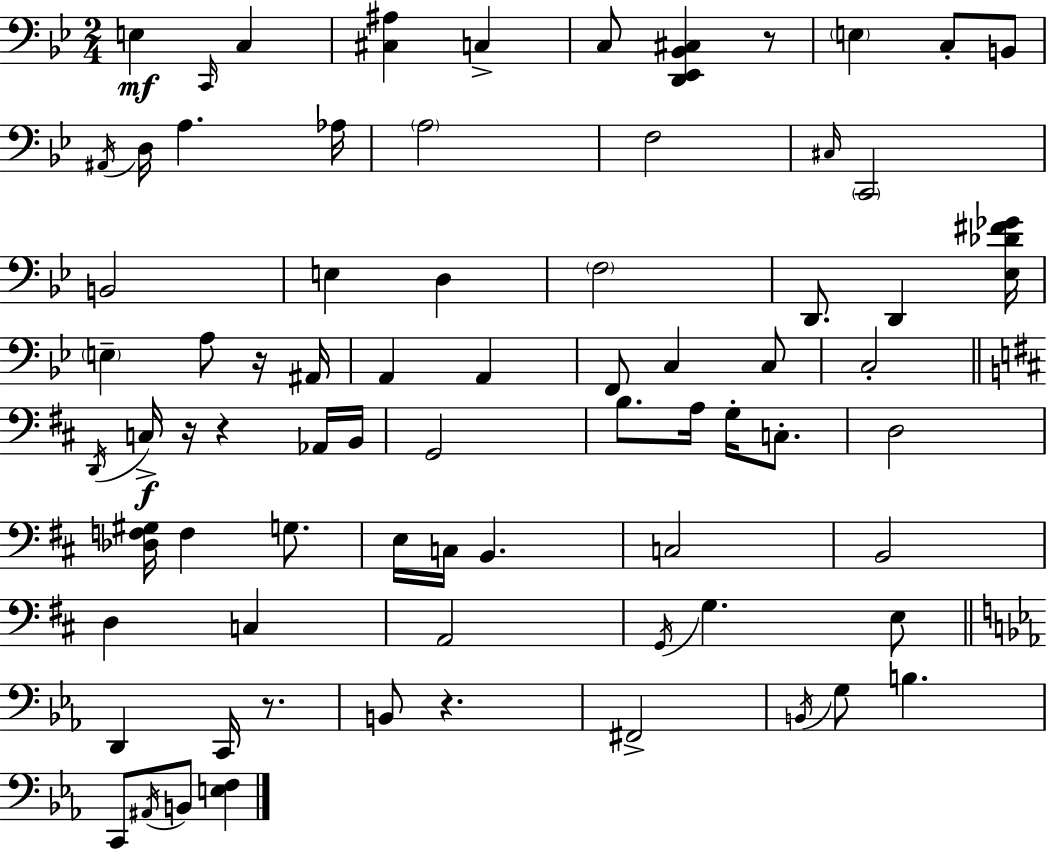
E3/q {C2/s} C3/q [C#3,A#3]/q C3/q C3/e [D2,Eb2,Bb2,C#3]/q R/e E3/q C3/e B2/e {A#2/s} D3/s A3/q. Ab3/s A3/h F3/h {C#3/s} C2/h B2/h E3/q D3/q F3/h D2/e. D2/q [Eb3,Db4,F#4,Gb4]/s E3/q A3/e R/s A#2/s A2/q A2/q F2/e C3/q C3/e C3/h {D2/s} C3/s R/s R/q Ab2/s B2/s G2/h B3/e. A3/s G3/s C3/e. D3/h [Db3,F3,G#3]/s F3/q G3/e. E3/s C3/s B2/q. C3/h B2/h D3/q C3/q A2/h {G2/s} G3/q. E3/e D2/q C2/s R/e. B2/e R/q. F#2/h {B2/s} G3/e B3/q. C2/e {A#2/s} B2/e [E3,F3]/q